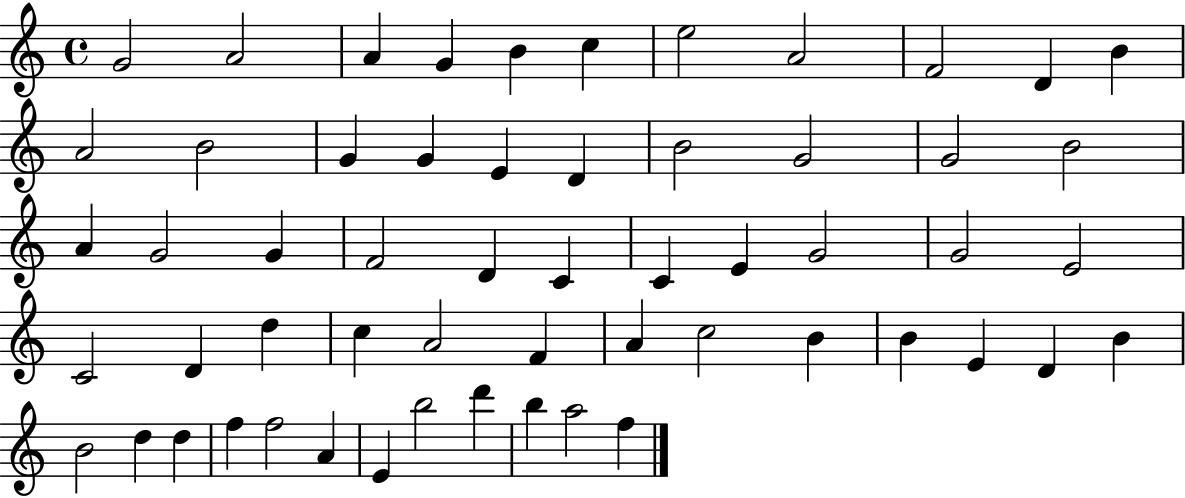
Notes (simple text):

G4/h A4/h A4/q G4/q B4/q C5/q E5/h A4/h F4/h D4/q B4/q A4/h B4/h G4/q G4/q E4/q D4/q B4/h G4/h G4/h B4/h A4/q G4/h G4/q F4/h D4/q C4/q C4/q E4/q G4/h G4/h E4/h C4/h D4/q D5/q C5/q A4/h F4/q A4/q C5/h B4/q B4/q E4/q D4/q B4/q B4/h D5/q D5/q F5/q F5/h A4/q E4/q B5/h D6/q B5/q A5/h F5/q